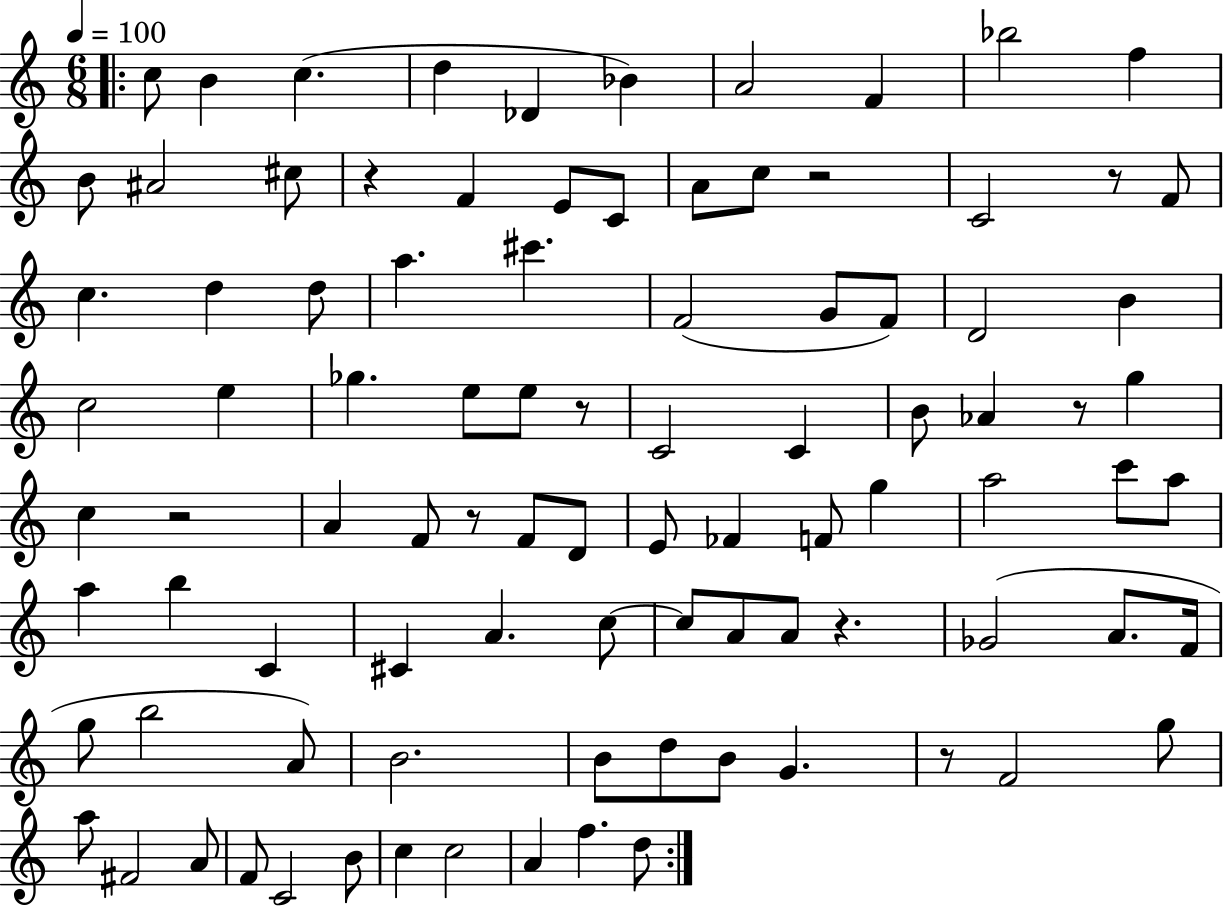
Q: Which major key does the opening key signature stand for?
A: C major